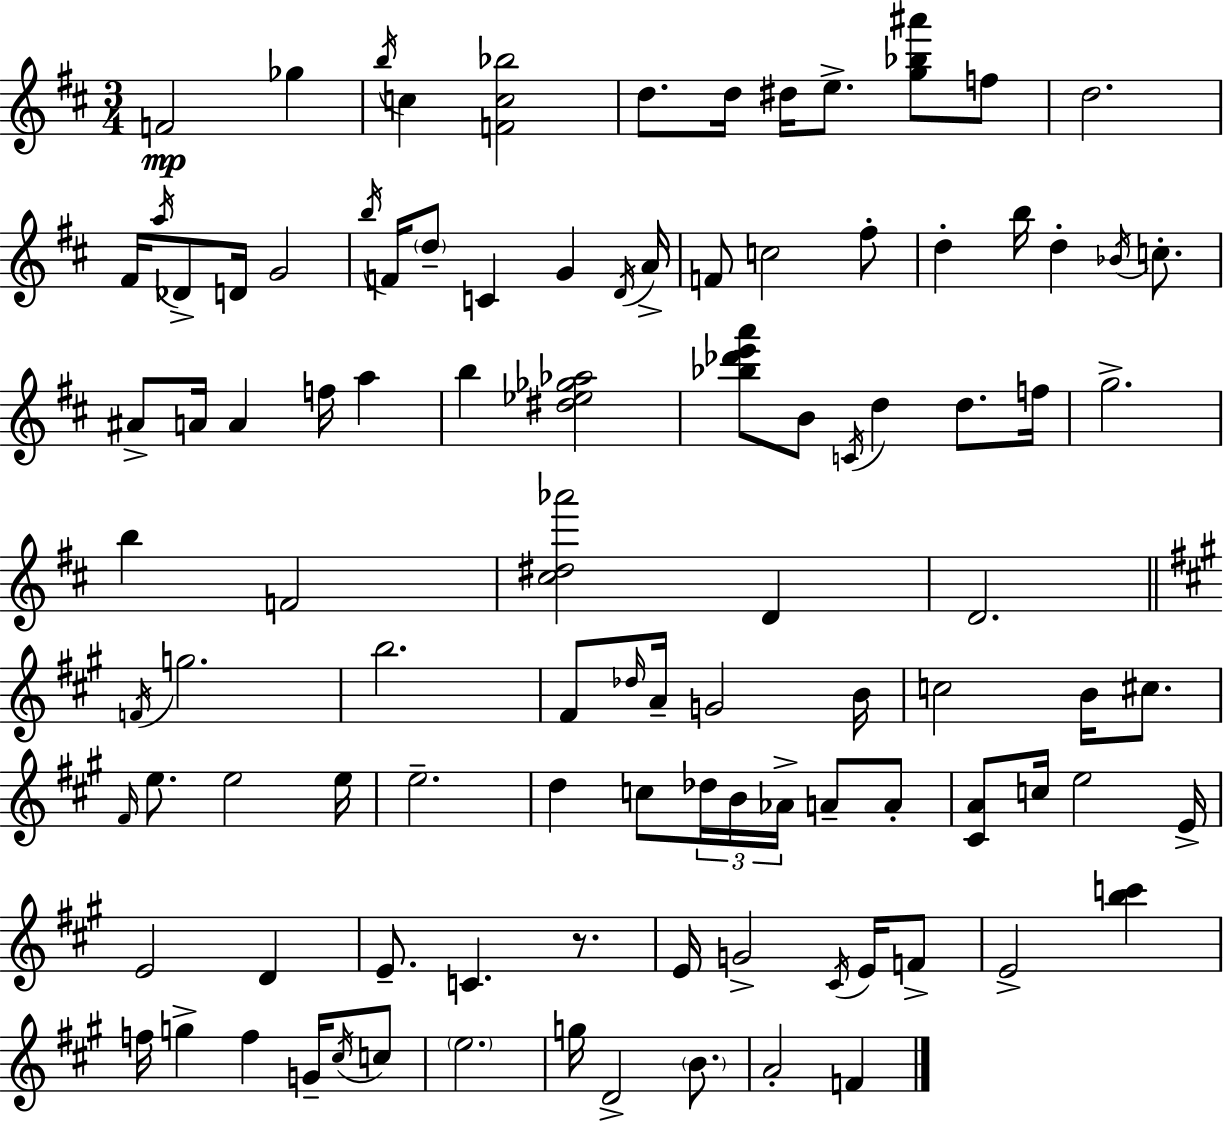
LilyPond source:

{
  \clef treble
  \numericTimeSignature
  \time 3/4
  \key d \major
  f'2\mp ges''4 | \acciaccatura { b''16 } c''4 <f' c'' bes''>2 | d''8. d''16 dis''16 e''8.-> <g'' bes'' ais'''>8 f''8 | d''2. | \break fis'16 \acciaccatura { a''16 } des'8-> d'16 g'2 | \acciaccatura { b''16 } f'16 \parenthesize d''8-- c'4 g'4 \acciaccatura { d'16 } a'16-> | f'8 c''2 fis''8-. | d''4-. b''16 d''4-. \acciaccatura { bes'16 } c''8.-. | \break ais'8-> a'16 a'4 f''16 a''4 | b''4 <dis'' ees'' ges'' aes''>2 | <bes'' des''' e''' a'''>8 b'8 \acciaccatura { c'16 } d''4 d''8. f''16 | g''2.-> | \break b''4 f'2 | <cis'' dis'' aes'''>2 d'4 | d'2. | \bar "||" \break \key a \major \acciaccatura { f'16 } g''2. | b''2. | fis'8 \grace { des''16 } a'16-- g'2 b'16 | c''2 b'16 cis''8. | \break \grace { fis'16 } e''8. e''2 e''16 | e''2.-- | d''4 c''8 \tuplet 3/2 { des''16 b'16 aes'16-> } a'8-- a'8-. | <cis' a'>8 c''16 e''2 e'16-> | \break e'2 d'4 | e'8.-- c'4. r8. | e'16 g'2-> \acciaccatura { cis'16 } e'16 f'8-> | e'2-> <b'' c'''>4 | \break f''16 g''4-> f''4 g'16-- \acciaccatura { cis''16 } c''8 | \parenthesize e''2. | g''16 d'2-> \parenthesize b'8. | a'2-. f'4 | \break \bar "|."
}